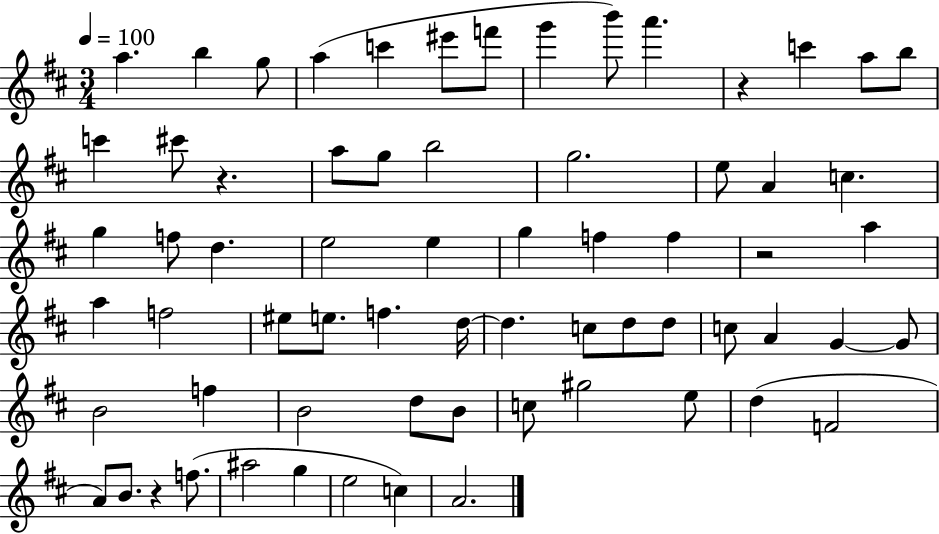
X:1
T:
M:3/4
L:1/8
Q:1/4=100
K:D
a3 b2 g | (a2 =c'2 ^e' =f' | g'2 b') a'3 | z2 =c'2 a b |
=c'2 ^c' z3 | a g b4 | g6 | e A2 =c3 |
g2 =f d3 | e4 e2 | g2 =f2 =f2 | z4 a2 |
a2 =f4 | ^e =e3/2 =f3 d/2- | d3 =c d d | =c A2 G2- G |
B4 =f2 | B4 d B | =c ^g4 e | (d2 =F4 |
A) B3/2 z2 (=f3/2 | ^a4 g2 | e4 =c2) | A6 |]